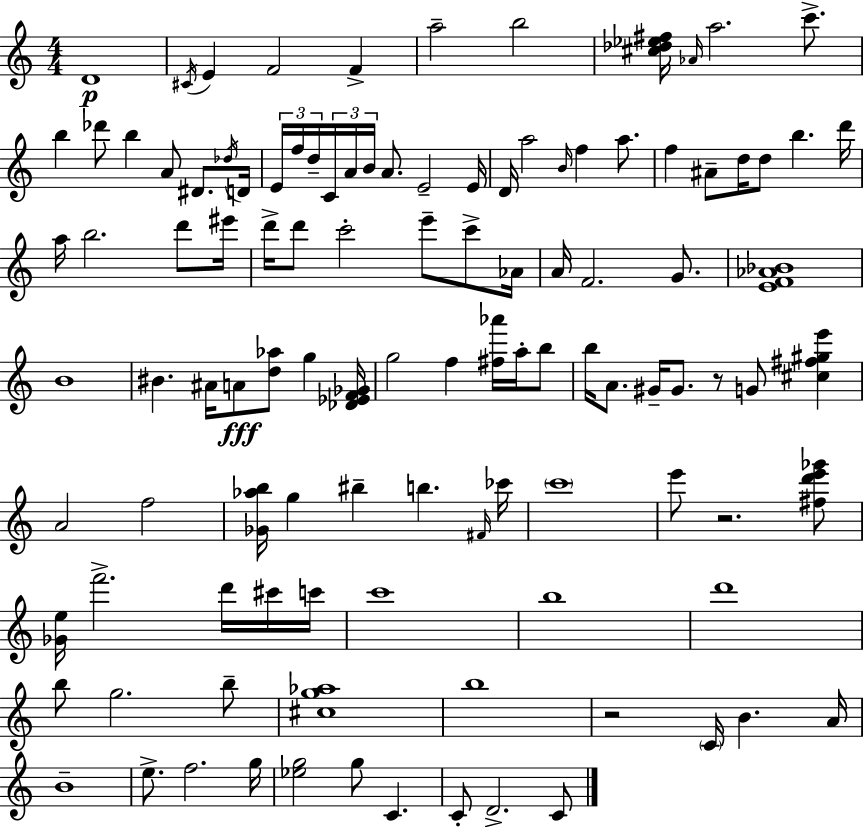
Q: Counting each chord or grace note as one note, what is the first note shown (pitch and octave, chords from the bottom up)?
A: D4